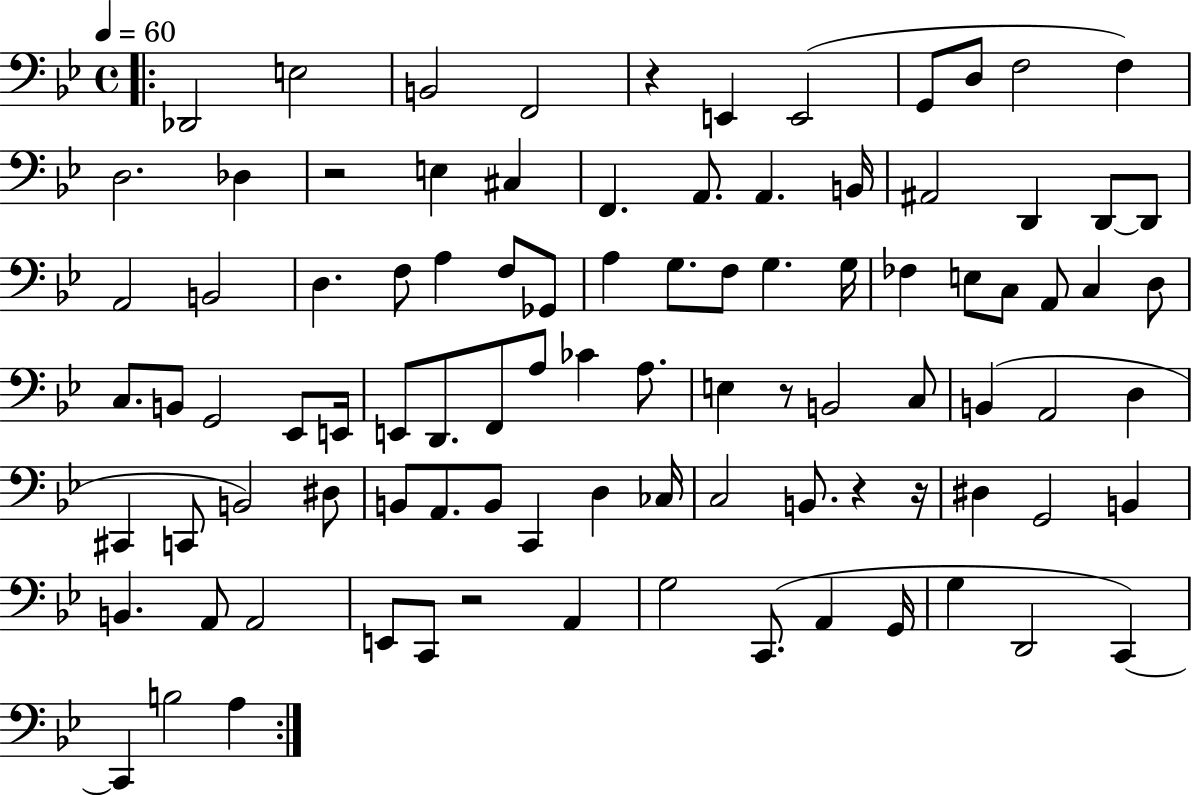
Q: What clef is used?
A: bass